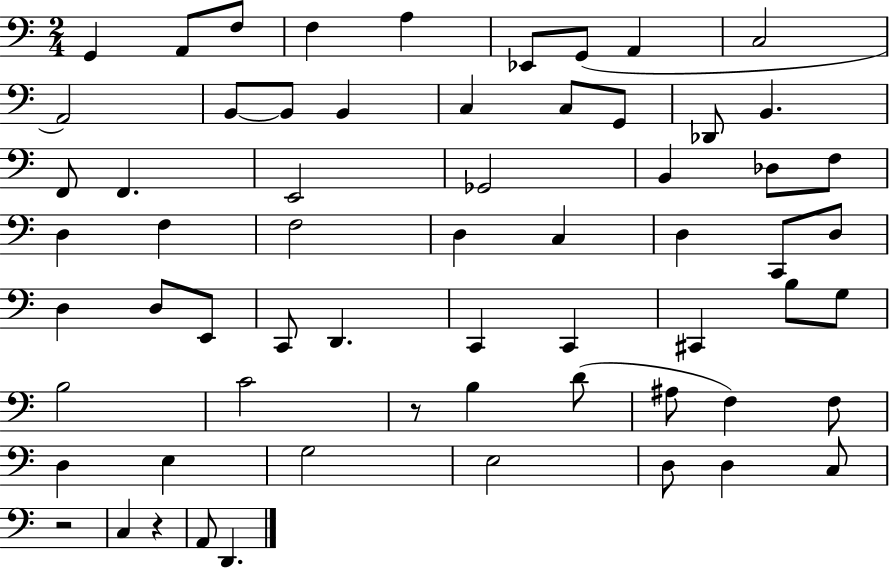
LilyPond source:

{
  \clef bass
  \numericTimeSignature
  \time 2/4
  \key c \major
  g,4 a,8 f8 | f4 a4 | ees,8 g,8( a,4 | c2 | \break a,2) | b,8~ b,8 b,4 | c4 c8 g,8 | des,8 b,4. | \break f,8 f,4. | e,2 | ges,2 | b,4 des8 f8 | \break d4 f4 | f2 | d4 c4 | d4 c,8 d8 | \break d4 d8 e,8 | c,8 d,4. | c,4 c,4 | cis,4 b8 g8 | \break b2 | c'2 | r8 b4 d'8( | ais8 f4) f8 | \break d4 e4 | g2 | e2 | d8 d4 c8 | \break r2 | c4 r4 | a,8 d,4. | \bar "|."
}